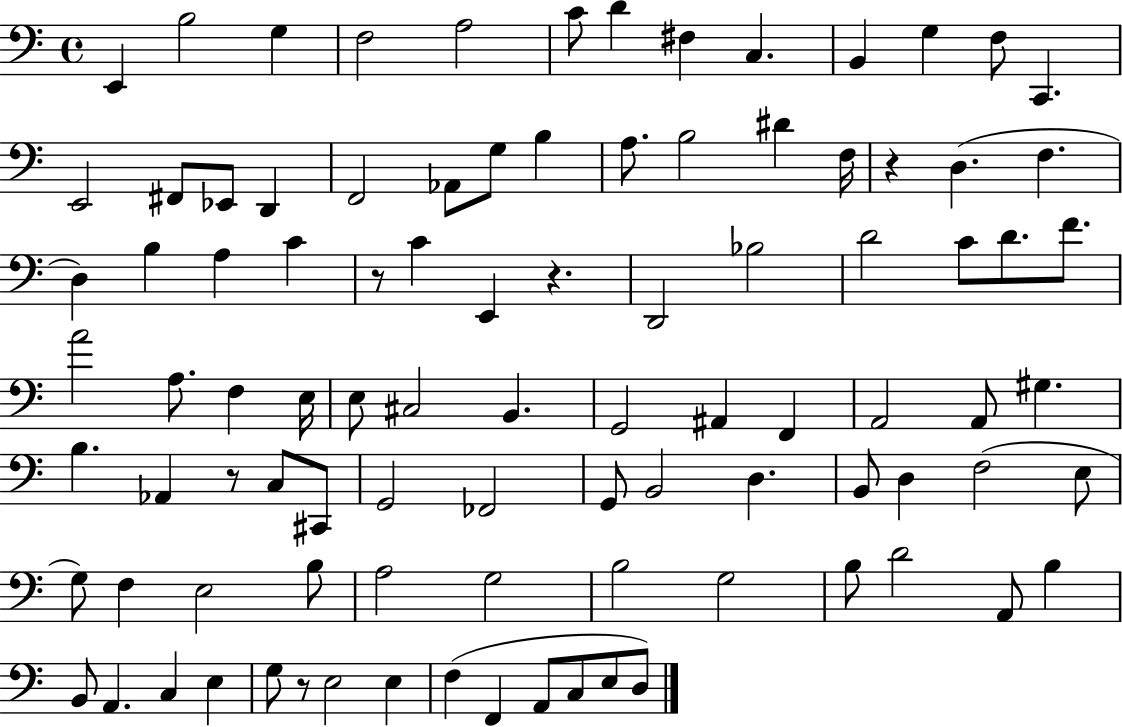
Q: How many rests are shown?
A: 5